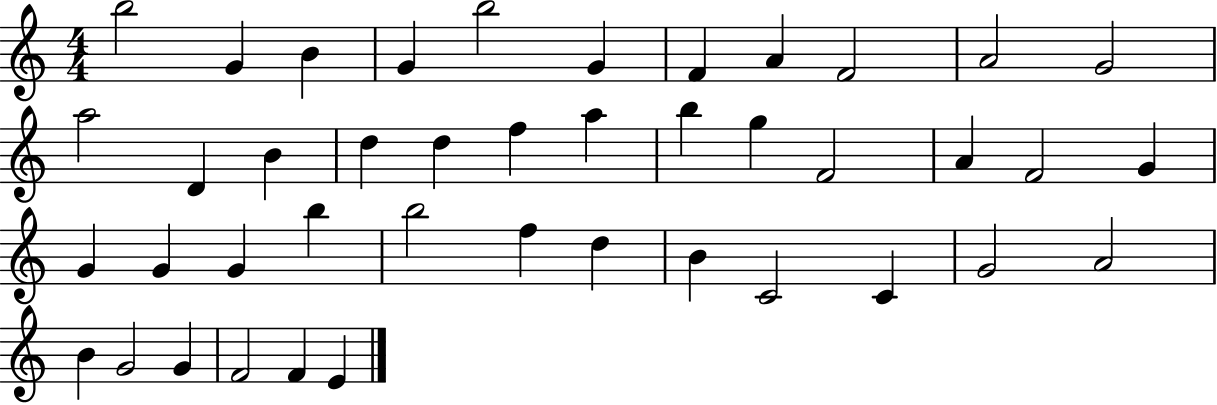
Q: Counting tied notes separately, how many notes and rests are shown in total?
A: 42